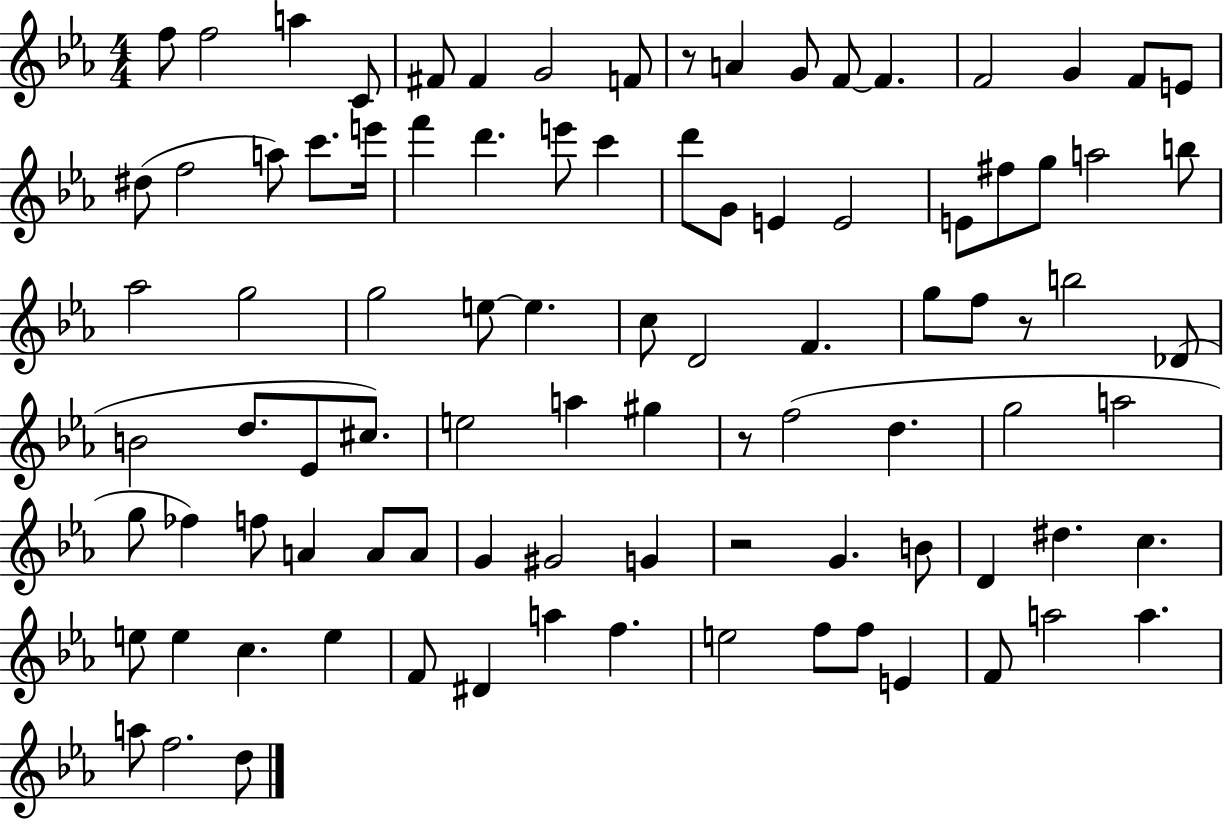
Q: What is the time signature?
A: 4/4